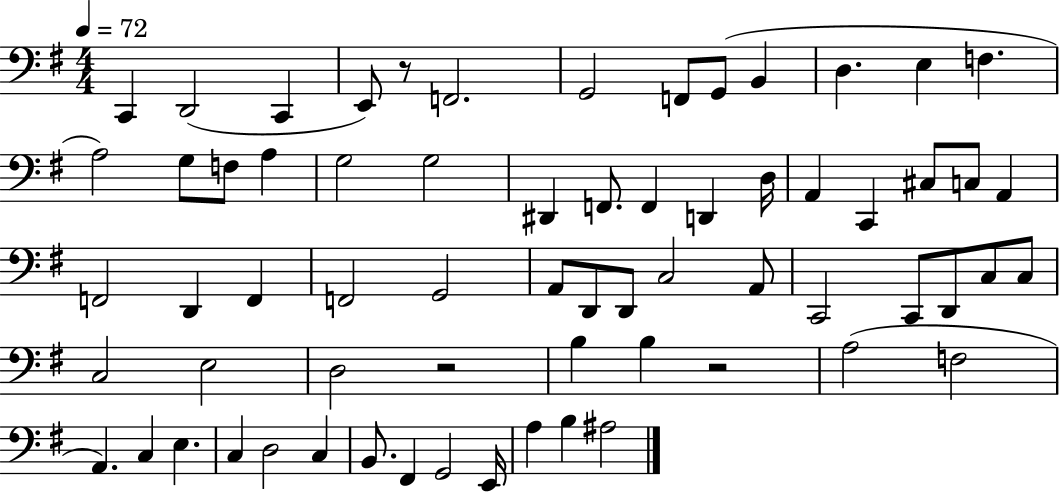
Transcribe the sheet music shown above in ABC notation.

X:1
T:
M:4/4
L:1/8
Q:1/4=72
K:G clef=bass
C,,2 (D,,4 C,,2 | E,,) z =F,,6 | G,,4 =F,, (G,, B,,2 | D,3 E,2 =F,3 |
A,4) G, =F, A,2 | G,4 G,4 | ^D,,2 =F,,3/2 =F,,2 =D,,2 =D,/2 | A,,2 C,,2 ^C, =C, A,,2 |
=F,,4 D,,2 =F,,2 | =F,,4 G,,4 | A,, D,, D,, C,4 A,, | C,,4 C,, D,, C, C, |
C,4 E,4 | D,4 z4 | B,2 B,2 z4 | (A,4 =F,4 |
A,,3) C,2 E,3 | C,2 D,4 C,2 | B,,3/2 F,,2 G,,4 E,,/2 | A,2 B,2 ^A,4 |]